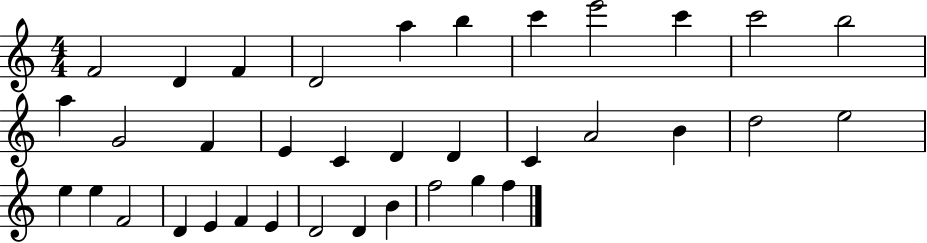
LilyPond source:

{
  \clef treble
  \numericTimeSignature
  \time 4/4
  \key c \major
  f'2 d'4 f'4 | d'2 a''4 b''4 | c'''4 e'''2 c'''4 | c'''2 b''2 | \break a''4 g'2 f'4 | e'4 c'4 d'4 d'4 | c'4 a'2 b'4 | d''2 e''2 | \break e''4 e''4 f'2 | d'4 e'4 f'4 e'4 | d'2 d'4 b'4 | f''2 g''4 f''4 | \break \bar "|."
}